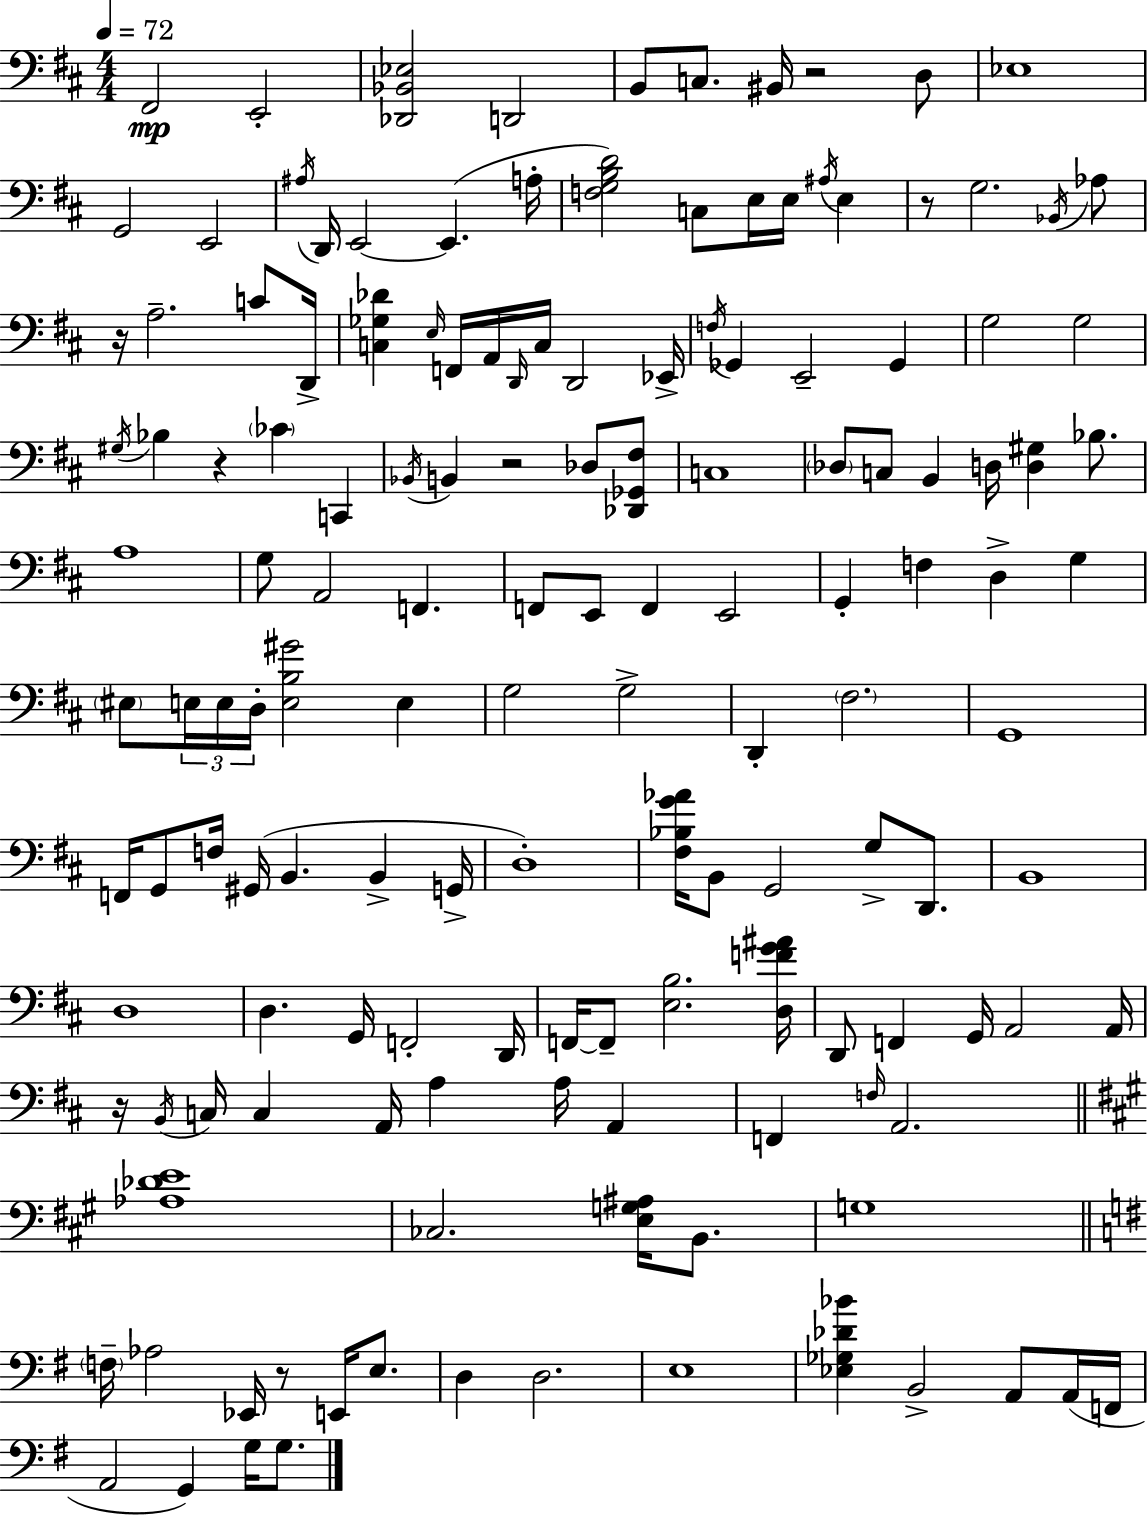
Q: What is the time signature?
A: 4/4